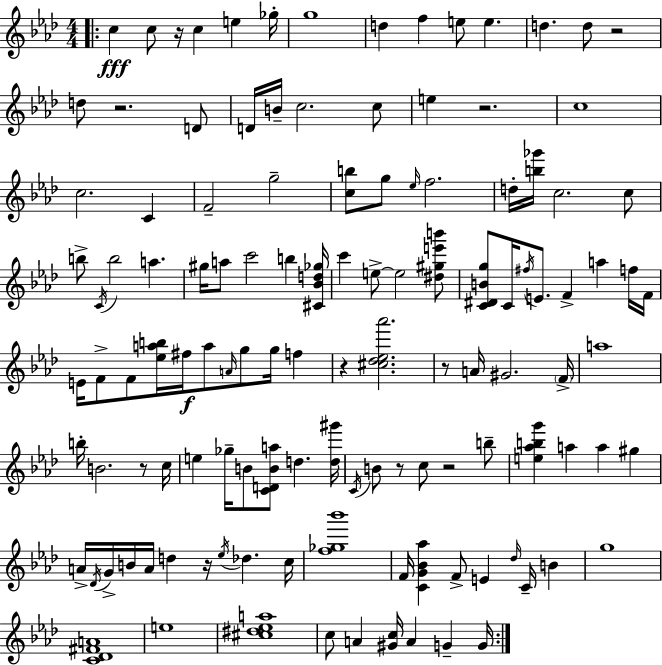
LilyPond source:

{
  \clef treble
  \numericTimeSignature
  \time 4/4
  \key aes \major
  \repeat volta 2 { \bar ".|:" c''4\fff c''8 r16 c''4 e''4 ges''16-. | g''1 | d''4 f''4 e''8 e''4. | d''4. d''8 r2 | \break d''8 r2. d'8 | d'16 b'16-- c''2. c''8 | e''4 r2. | c''1 | \break c''2. c'4 | f'2-- g''2-- | <c'' b''>8 g''8 \grace { ees''16 } f''2. | d''16-. <b'' ges'''>16 c''2. c''8 | \break b''8-> \acciaccatura { c'16 } b''2 a''4. | gis''16 a''8 c'''2 b''4 <cis' bes' d'' ges''>16 | c'''4 e''8->~ e''2 <dis'' gis'' e''' b'''>8 | <c' dis' b' g''>8 c'16 \acciaccatura { fis''16 } e'8. f'4-> a''4 f''16 f'16 | \break e'16 f'8-> f'8 <ees'' a'' b''>16 fis''16\f a''8 \grace { a'16 } g''8 g''16 f''4 | r4 <cis'' des'' ees'' aes'''>2. | r8 a'16 gis'2. \parenthesize f'16-> | a''1 | \break b''16-. b'2. r8 c''16 | e''4 ges''16-- b'8 <c' d' b' a''>8 d''4. <d'' gis'''>16 | \acciaccatura { c'16 } b'8 r8 c''8 r2 b''8-- | <e'' aes'' b'' g'''>4 a''4 a''4 gis''4 | \break a'16-> \acciaccatura { des'16 } g'16-> b'16 a'16 d''4 r16 \acciaccatura { ees''16 } des''4. c''16 | <f'' ges'' bes'''>1 | f'16 <c' g' bes' aes''>4 f'8-> e'4 \grace { des''16 } c'16-- b'4 | g''1 | \break <c' des' fis' a'>1 | e''1 | <cis'' dis'' ees'' a''>1 | c''8 a'4 <gis' c''>16 a'4 g'4-- g'16 | \break }
}